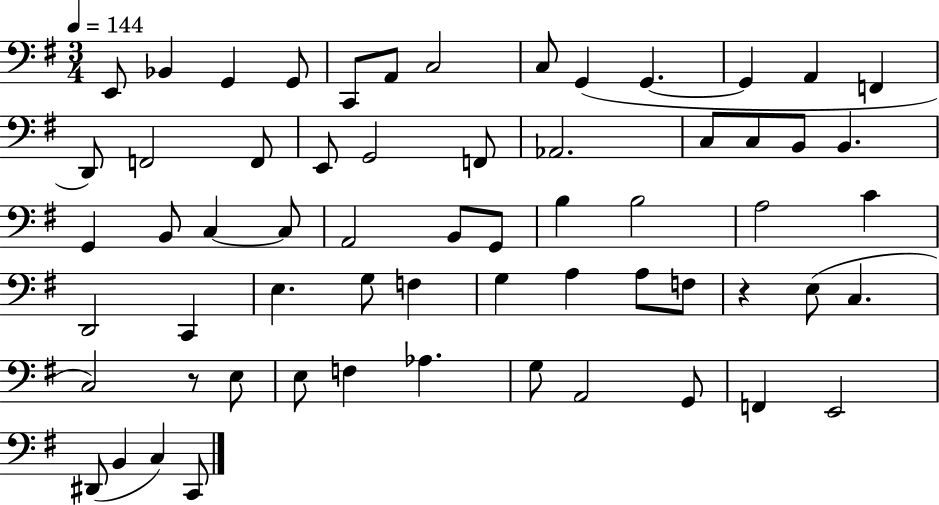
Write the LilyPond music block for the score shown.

{
  \clef bass
  \numericTimeSignature
  \time 3/4
  \key g \major
  \tempo 4 = 144
  e,8 bes,4 g,4 g,8 | c,8 a,8 c2 | c8 g,4( g,4.~ | g,4 a,4 f,4 | \break d,8) f,2 f,8 | e,8 g,2 f,8 | aes,2. | c8 c8 b,8 b,4. | \break g,4 b,8 c4~ c8 | a,2 b,8 g,8 | b4 b2 | a2 c'4 | \break d,2 c,4 | e4. g8 f4 | g4 a4 a8 f8 | r4 e8( c4. | \break c2) r8 e8 | e8 f4 aes4. | g8 a,2 g,8 | f,4 e,2 | \break dis,8( b,4 c4) c,8 | \bar "|."
}